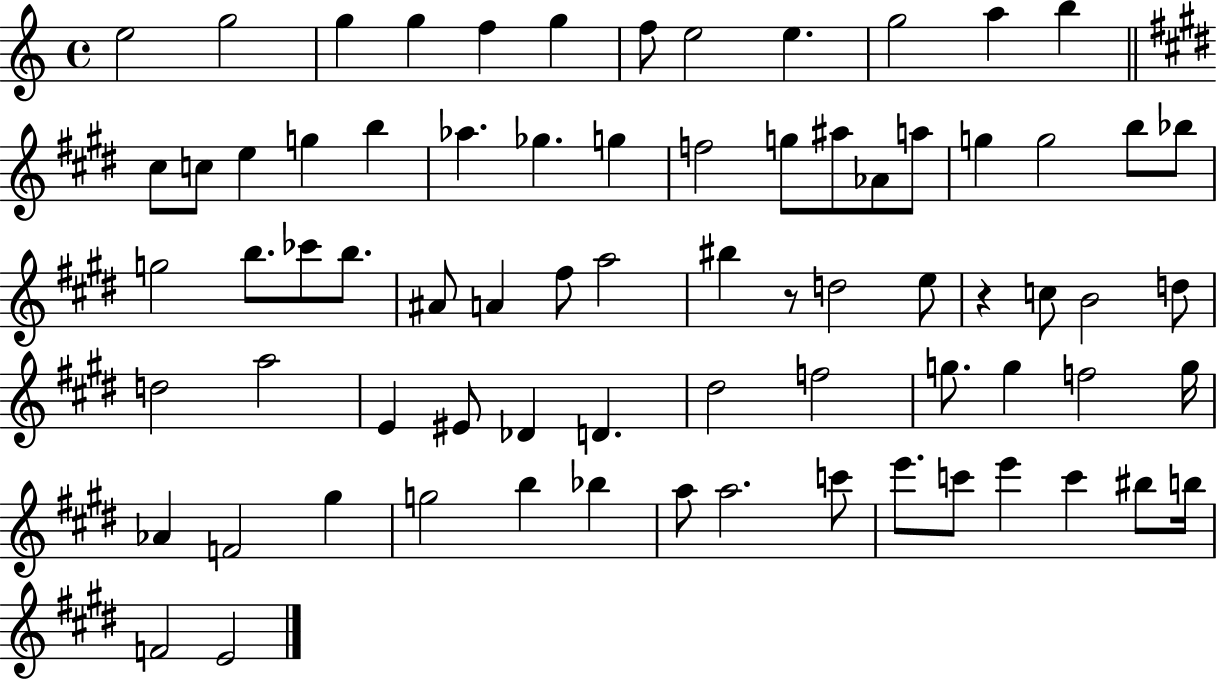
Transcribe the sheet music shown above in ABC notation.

X:1
T:
M:C
L:1/8
K:C
e4 g4 | g2 g2 f2 g2 | f e4 e3 | g4 a2 b2 ||
K:E
c =c e2 =g2 b2 | _a3 _g3 =g2 | =f4 =g ^a _A =a | =g2 =g4 b _b |
=g4 b3/2 _c' b3/2 | ^A =A2 f =a4 | ^b2 z =d4 e | z2 =c B4 =d |
=d4 a4 | E2 ^E _D2 =D3 | d4 =f4 | =g3/2 =g2 =f4 =g/2 |
_A2 =F4 g2 | =g4 b2 _b2 | a a6 =c' | e'3/2 =c' e'2 =c'2 ^b =b/2 |
=F4 E4 |]